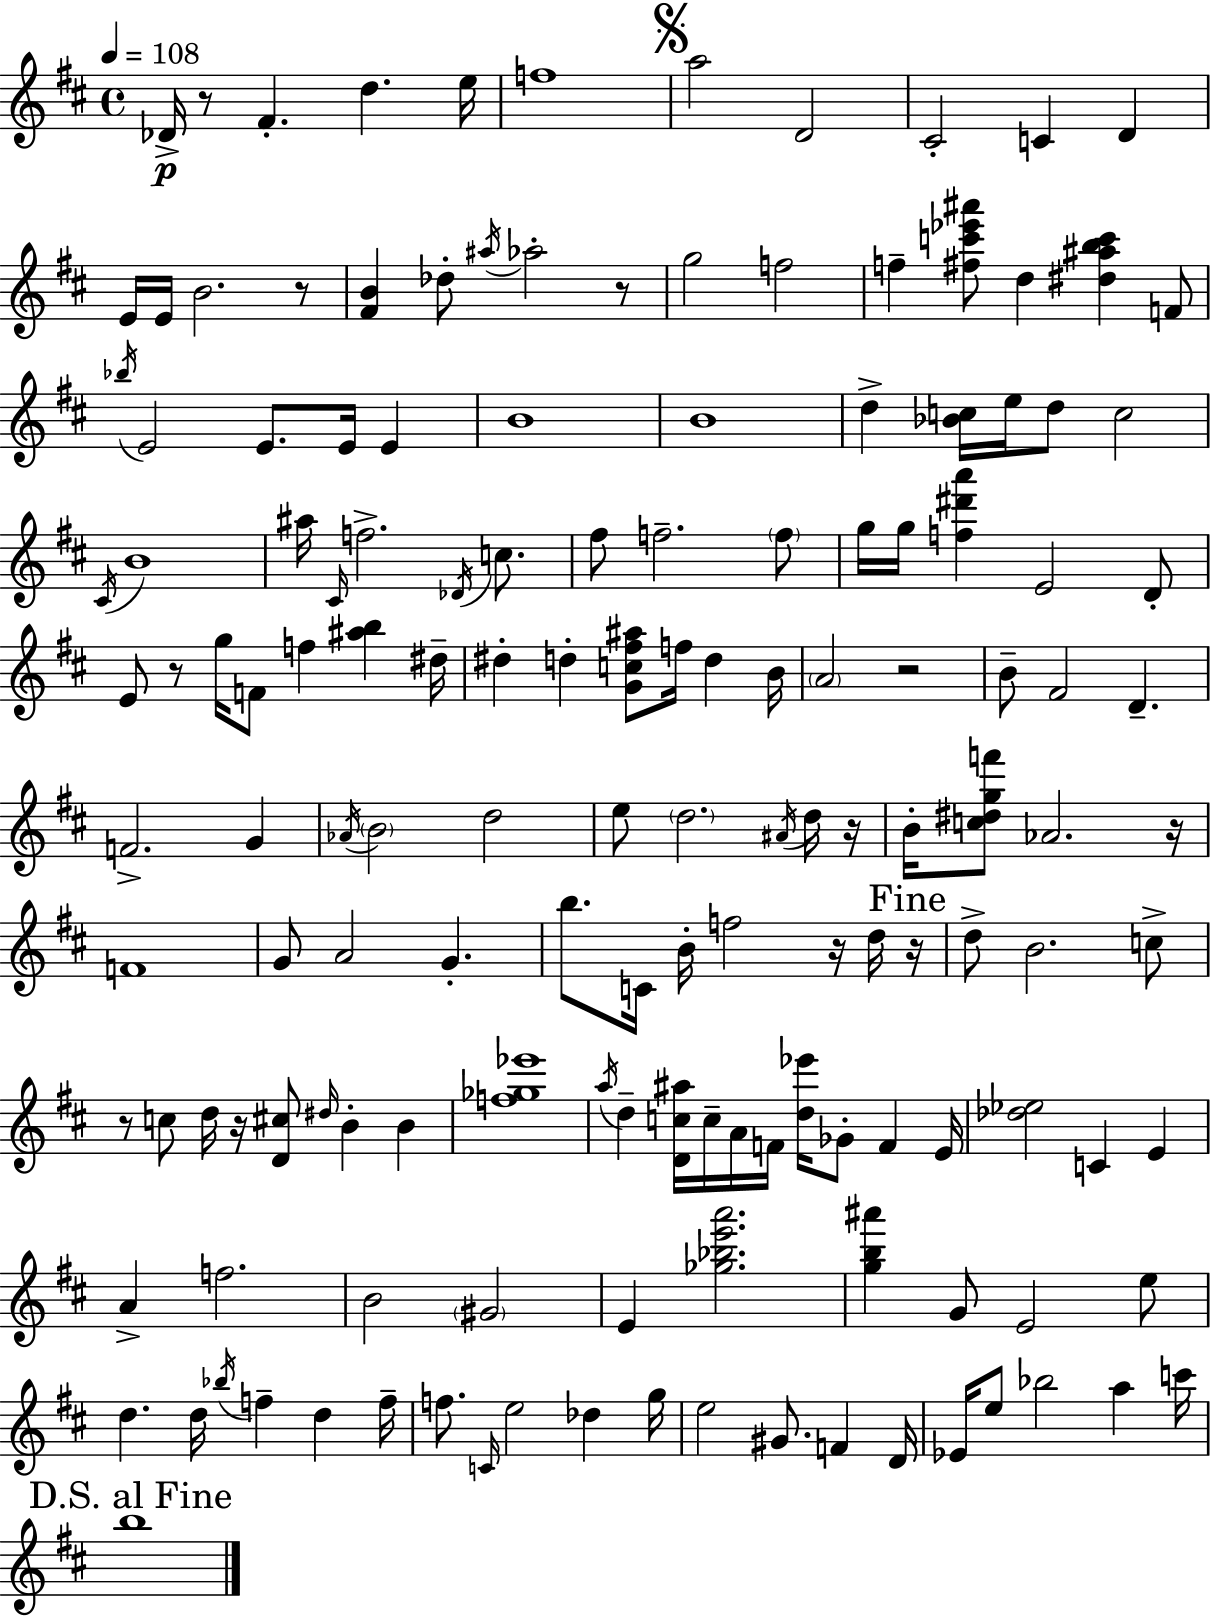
X:1
T:
M:C
L:1/8
Q:1/4=108
K:D
!p!!accent!_D/2 z .F3 =d3 e/2 | =f8 !segno!| a4 D4 | .C4 =C2 D2 |
E/2 E/2 B6 z | [FB]2 ._d {/^a/2} ._a4 z | g4 =f4 | !tenuto!=f2 [^f=c'_e'^a'] d2 [^d^ab=c']2 =F |
{/_b/2} E4 E3/2 E/2 E2 | B8 | B8 | !accent!d2 [_B=c]/2 e/2 d =c4 |
{/C/2} B8 | ^a/2 {C/2} !accent!=f6 {/_D/2} =c3/2 | f !tenuto!=f6 =f | g/2 g/2 [=f^d'a']2 E4 .=D |
E z g/2 =F =f2 [^ab]2 !tenuto!^d/2 | .^d2 .=d2 [G=cf^a] =f/2 =d2 B/2 | A4 z4 | !tenuto!B F4 !tenuto!D3 |
!accent!=F6 G2 | {/_A/2} B4 d4 | e d6 {/^A/2} d/2 z/2 | .B/2 [=c^dg=f'] _A6 z/2 |
=F8 | G A4 .G3 | b3/2 =C/2 .B/2 =f4 z/2 d/2 z/2 "^Fine"| !accent!d B6 !accent!=c |
z =c d/2 z/2 [D^c] {^d/2} .B2 B2 | [=f_g_e']8 | {/a/2} !tenuto!d2 [D=c^a]/2 !tenuto!=c/2 =A/2 =F/2 [d_e']/2 ._G =F2 =E/2 | [_d_e]4 =C2 =E2 |
!accent!A2 =f6 | B4 ^G4 | E2 [_g_be'a']6 | [gb^a']2 G E4 e |
d3 d/2 {/_b/2} !tenuto!=f2 d2 !tenuto!=f/2 | =f3/2 {=C/2} e4 _d2 g/2 | e4 ^G3/2 =F2 D/2 | _E/2 =e _b4 a2 =c'/2 |
b8 "^D.S. al Fine"|]